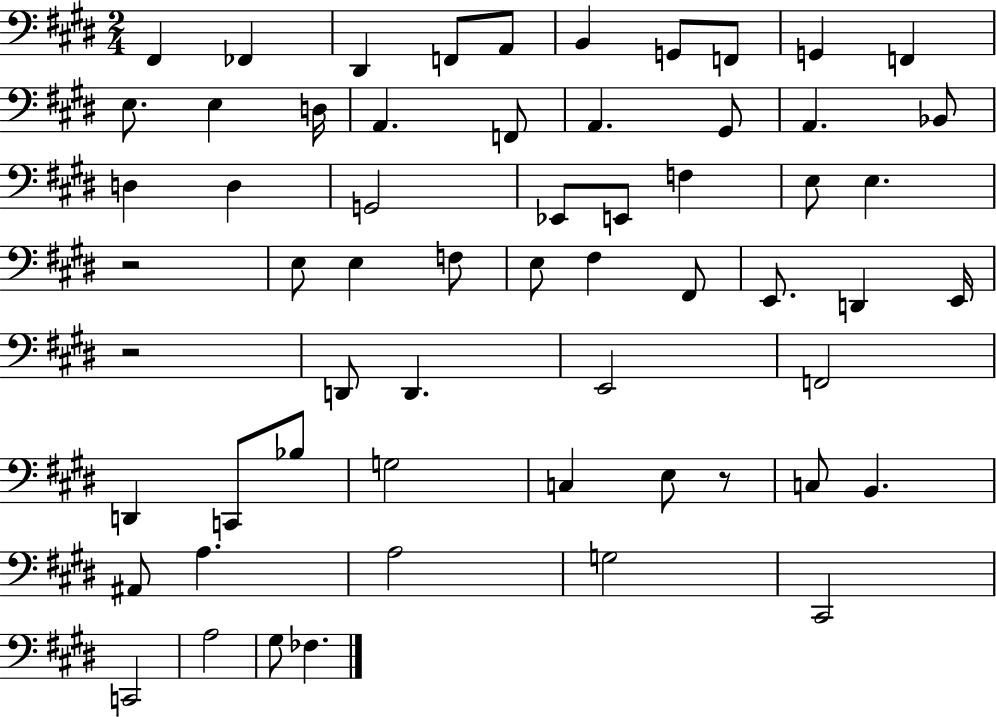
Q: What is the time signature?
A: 2/4